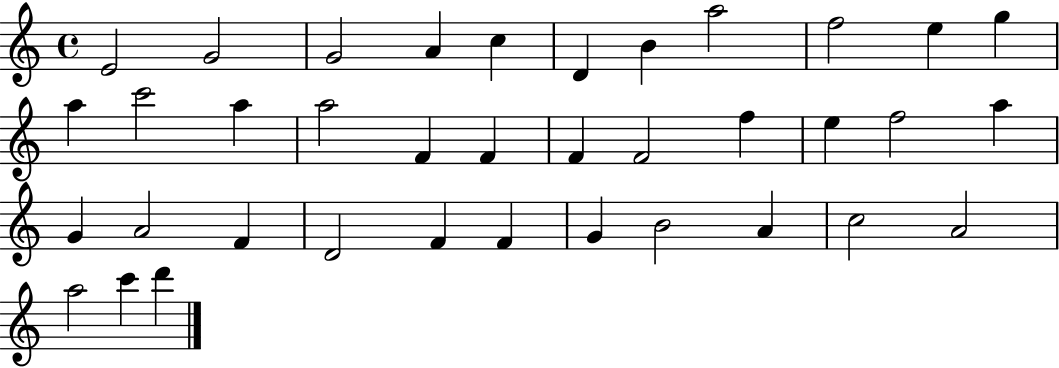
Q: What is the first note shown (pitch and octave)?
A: E4